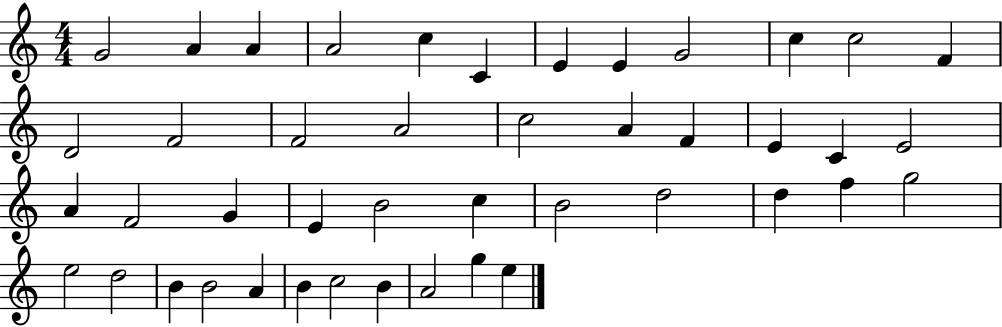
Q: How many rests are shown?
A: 0